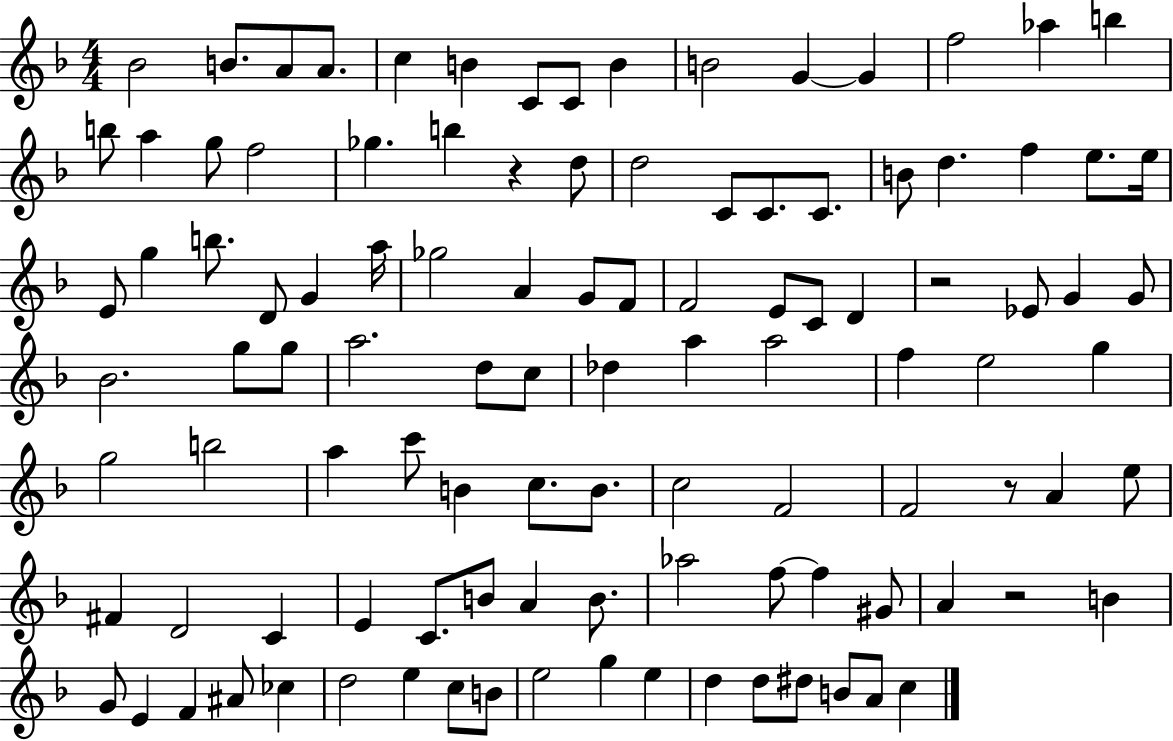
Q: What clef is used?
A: treble